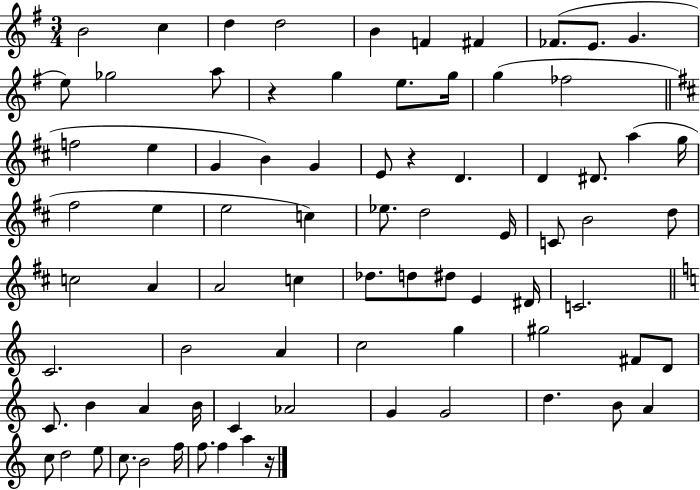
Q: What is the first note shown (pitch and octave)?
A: B4